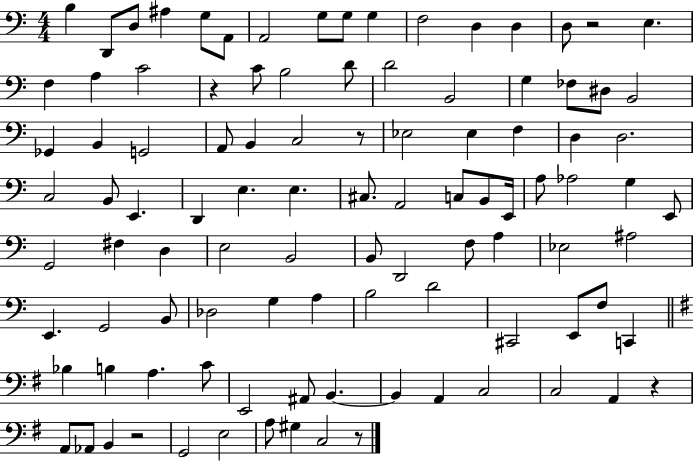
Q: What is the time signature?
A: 4/4